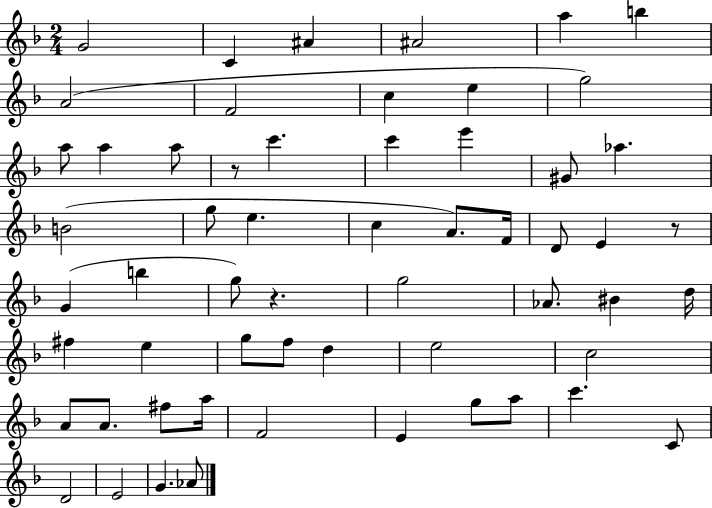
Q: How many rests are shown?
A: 3